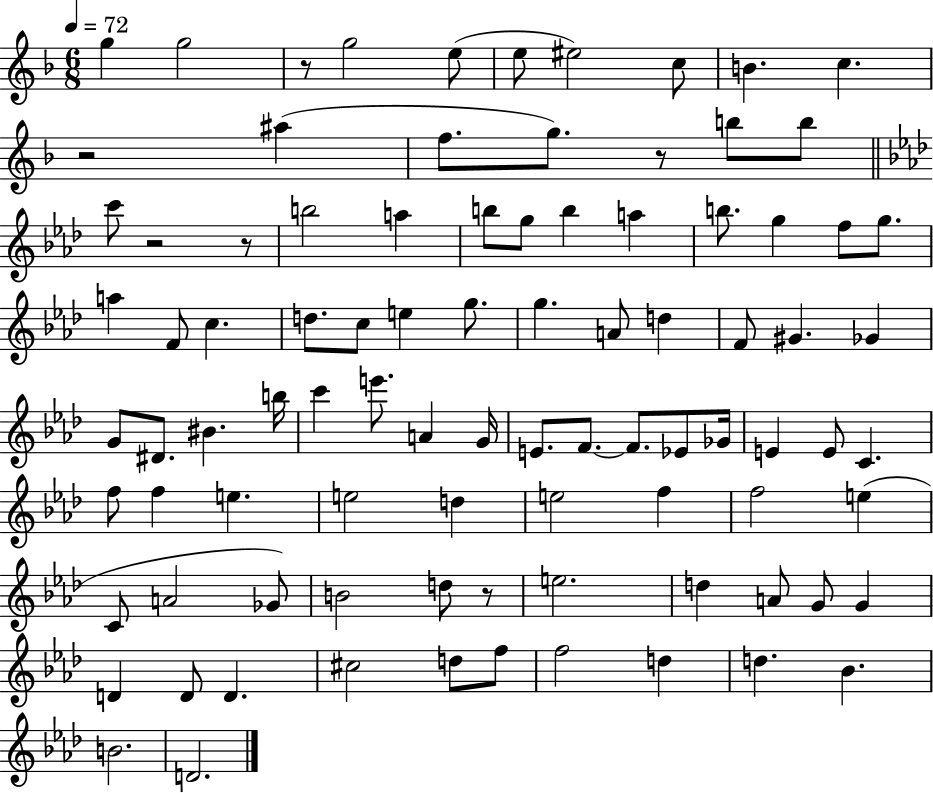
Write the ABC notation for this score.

X:1
T:
M:6/8
L:1/8
Q:1/4=72
K:F
g2 g4 | z g4 (e | e ^e4) c | =B3 c3 |
z4 (^a2 | f3/2 g3/2) z =b =b ||
K:Ab
c' z4 z | =b4 =a2 | =b g =b2 =a2 | =b3/2 g2 f g3/2 |
=a2 F c3 | =d3/2 c =e2 g3/2 | g3 =A =d2 | F ^G3 _G2 |
G ^D3/2 ^B3 =b/2 | c'2 =e'3/2 =A2 G/2 | =E3/2 F3/2- F3/2 _E _G/2 | =E2 =E C3 |
f f2 =e3 | =e4 =d2 | =e4 f2 | f4 (=e2 |
C =A4 _G) | =B4 =d z | =e6 | =d2 =A G G2 |
=D2 =D =D3 | ^c4 =d f | f4 =d2 | =d3 B3 |
=B6 | =D6 |]